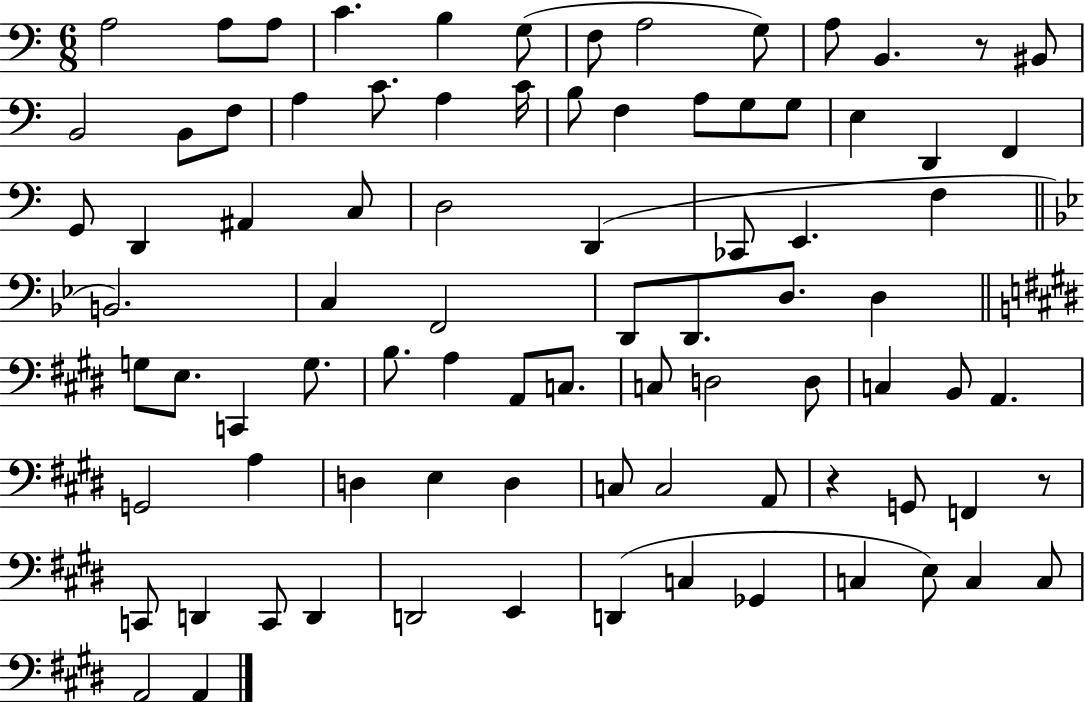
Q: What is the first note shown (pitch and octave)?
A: A3